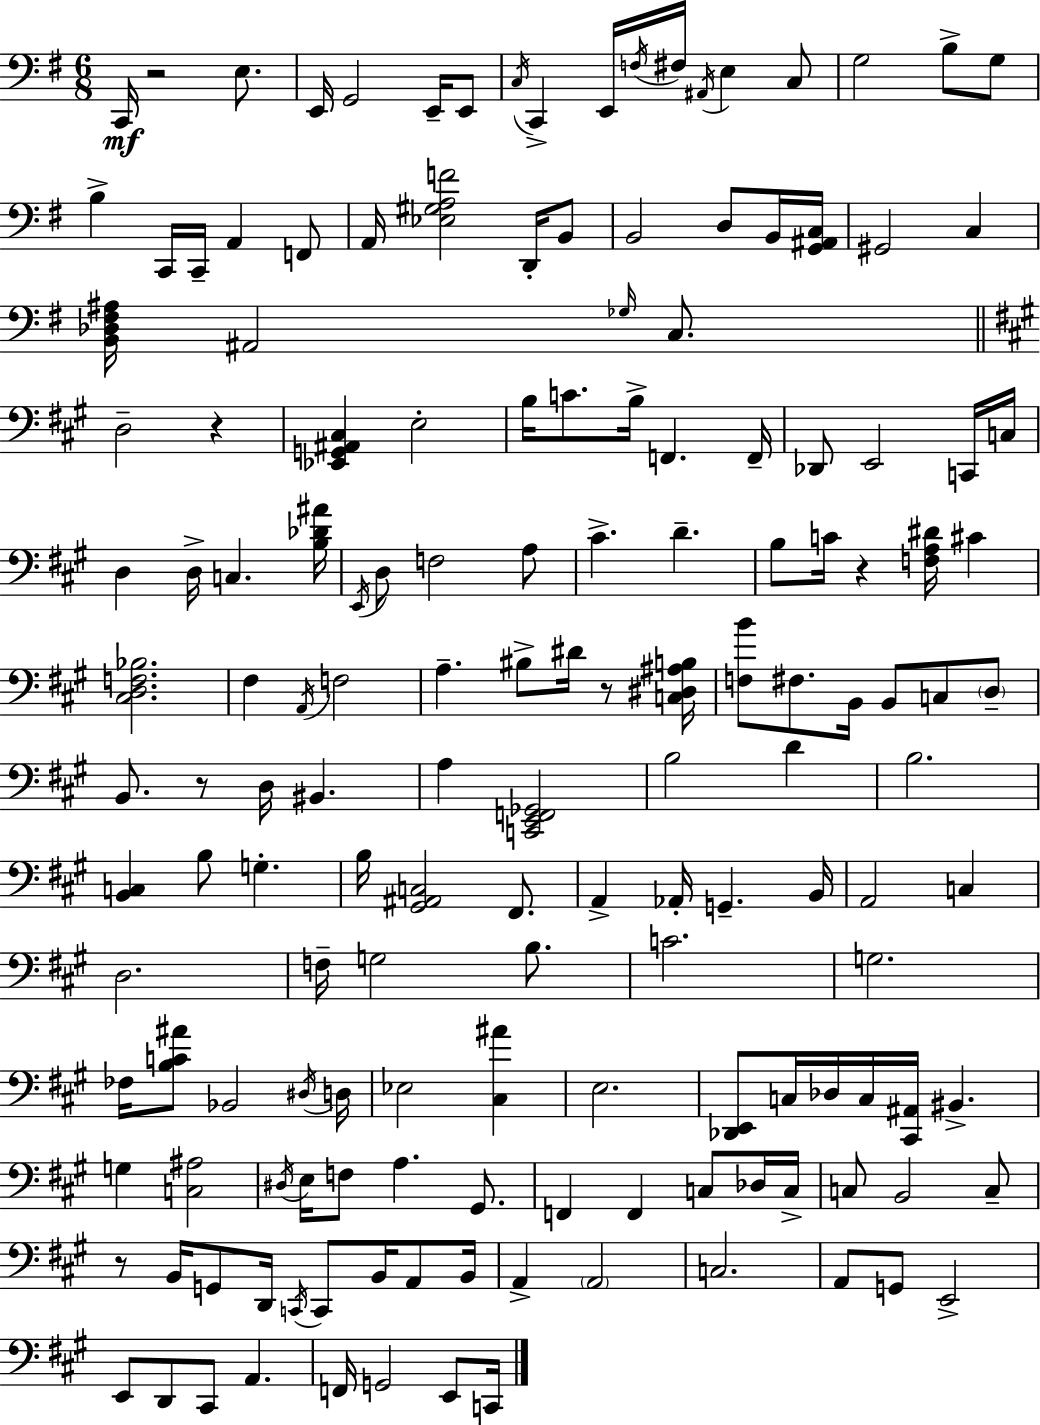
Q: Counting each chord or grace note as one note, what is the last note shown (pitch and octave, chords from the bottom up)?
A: C2